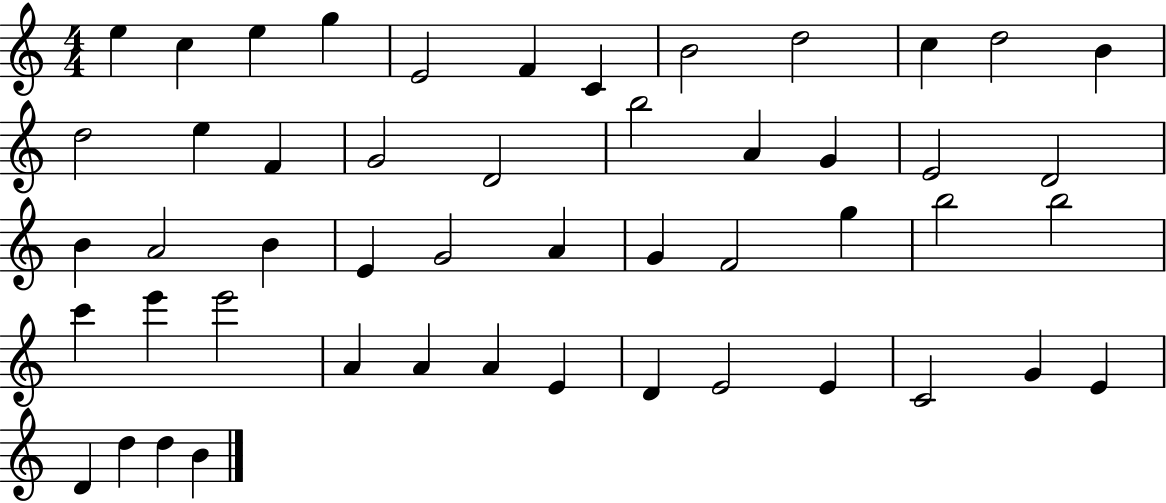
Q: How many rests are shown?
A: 0